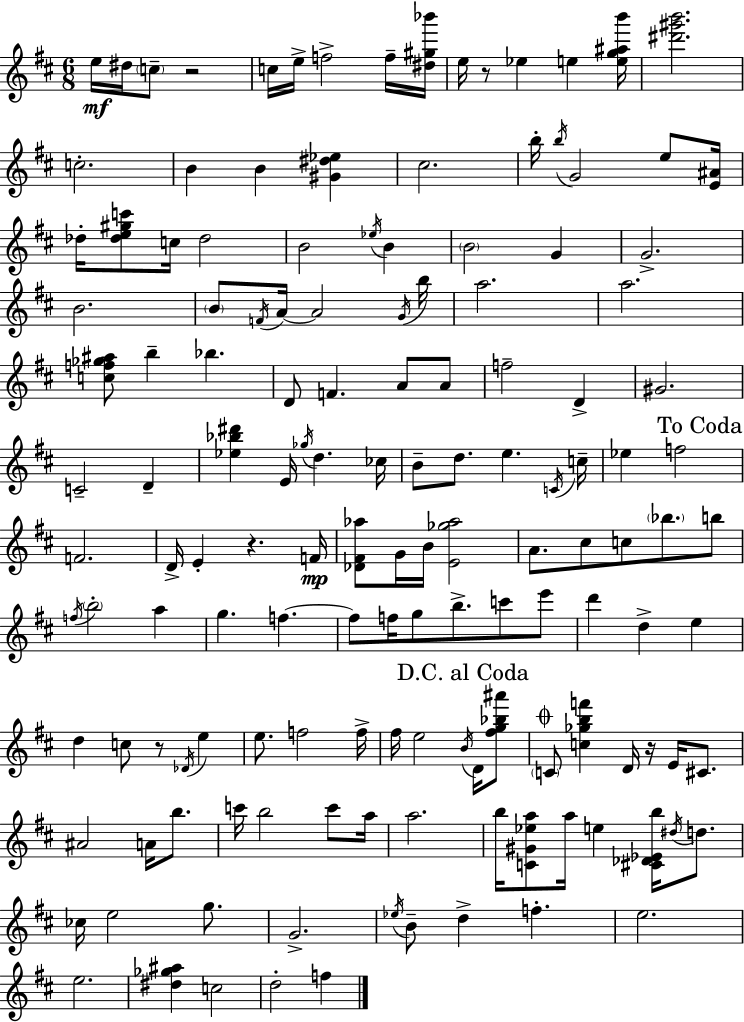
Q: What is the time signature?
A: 6/8